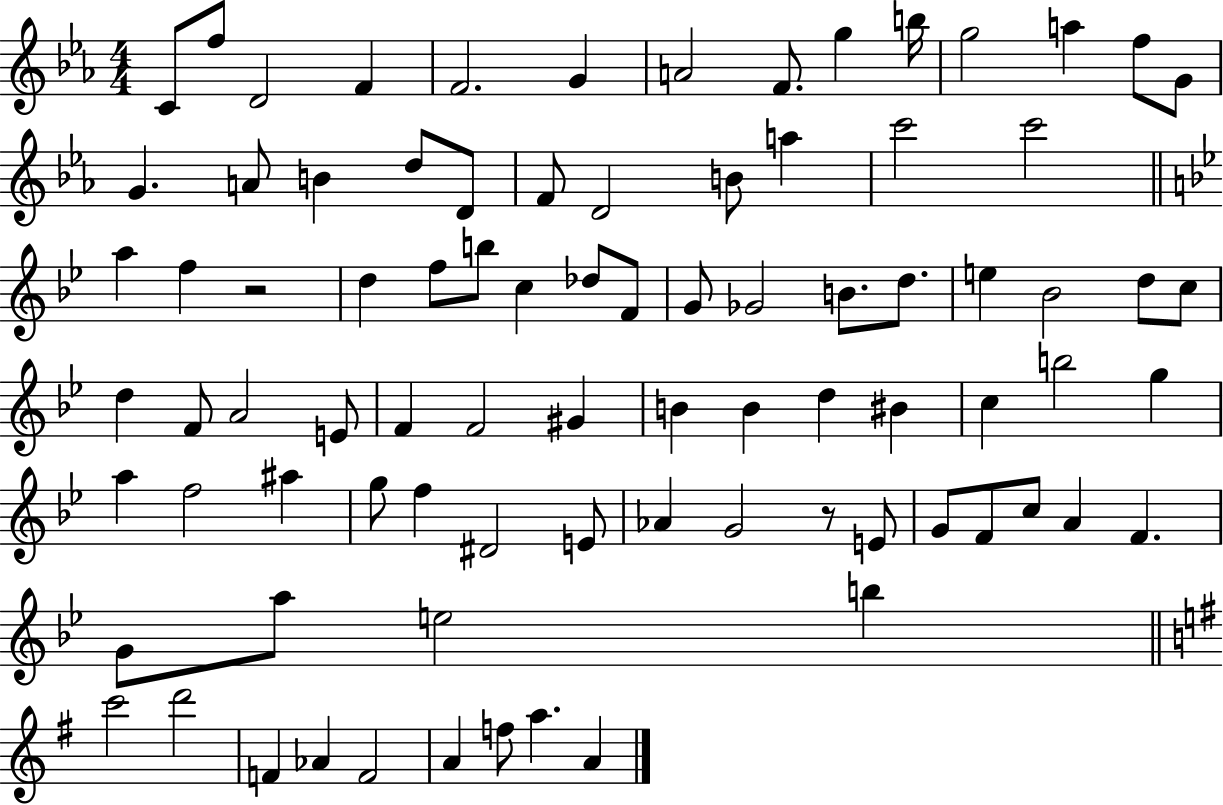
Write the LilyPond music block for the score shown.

{
  \clef treble
  \numericTimeSignature
  \time 4/4
  \key ees \major
  c'8 f''8 d'2 f'4 | f'2. g'4 | a'2 f'8. g''4 b''16 | g''2 a''4 f''8 g'8 | \break g'4. a'8 b'4 d''8 d'8 | f'8 d'2 b'8 a''4 | c'''2 c'''2 | \bar "||" \break \key bes \major a''4 f''4 r2 | d''4 f''8 b''8 c''4 des''8 f'8 | g'8 ges'2 b'8. d''8. | e''4 bes'2 d''8 c''8 | \break d''4 f'8 a'2 e'8 | f'4 f'2 gis'4 | b'4 b'4 d''4 bis'4 | c''4 b''2 g''4 | \break a''4 f''2 ais''4 | g''8 f''4 dis'2 e'8 | aes'4 g'2 r8 e'8 | g'8 f'8 c''8 a'4 f'4. | \break g'8 a''8 e''2 b''4 | \bar "||" \break \key g \major c'''2 d'''2 | f'4 aes'4 f'2 | a'4 f''8 a''4. a'4 | \bar "|."
}